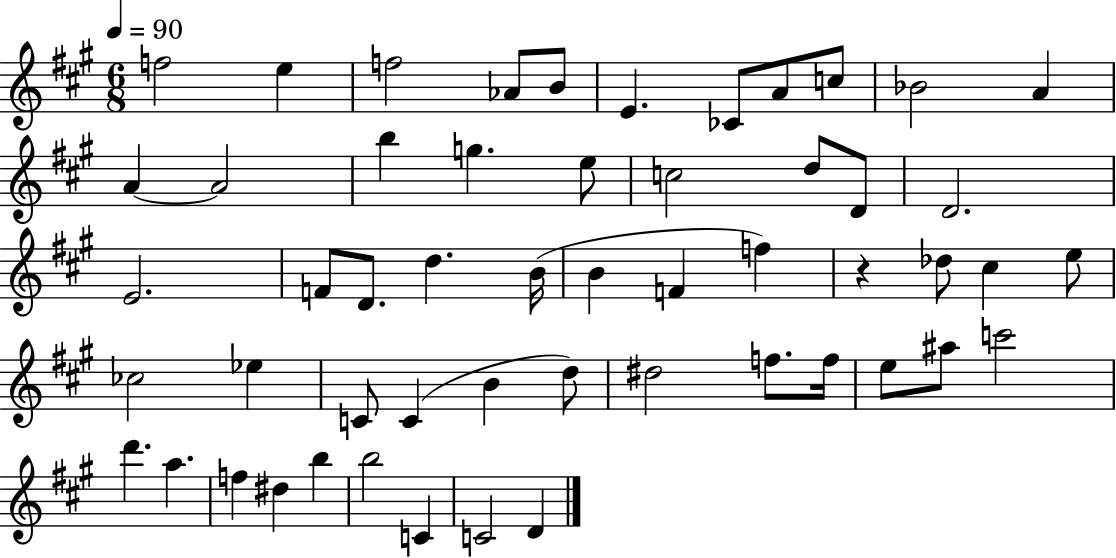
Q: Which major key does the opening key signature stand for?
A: A major